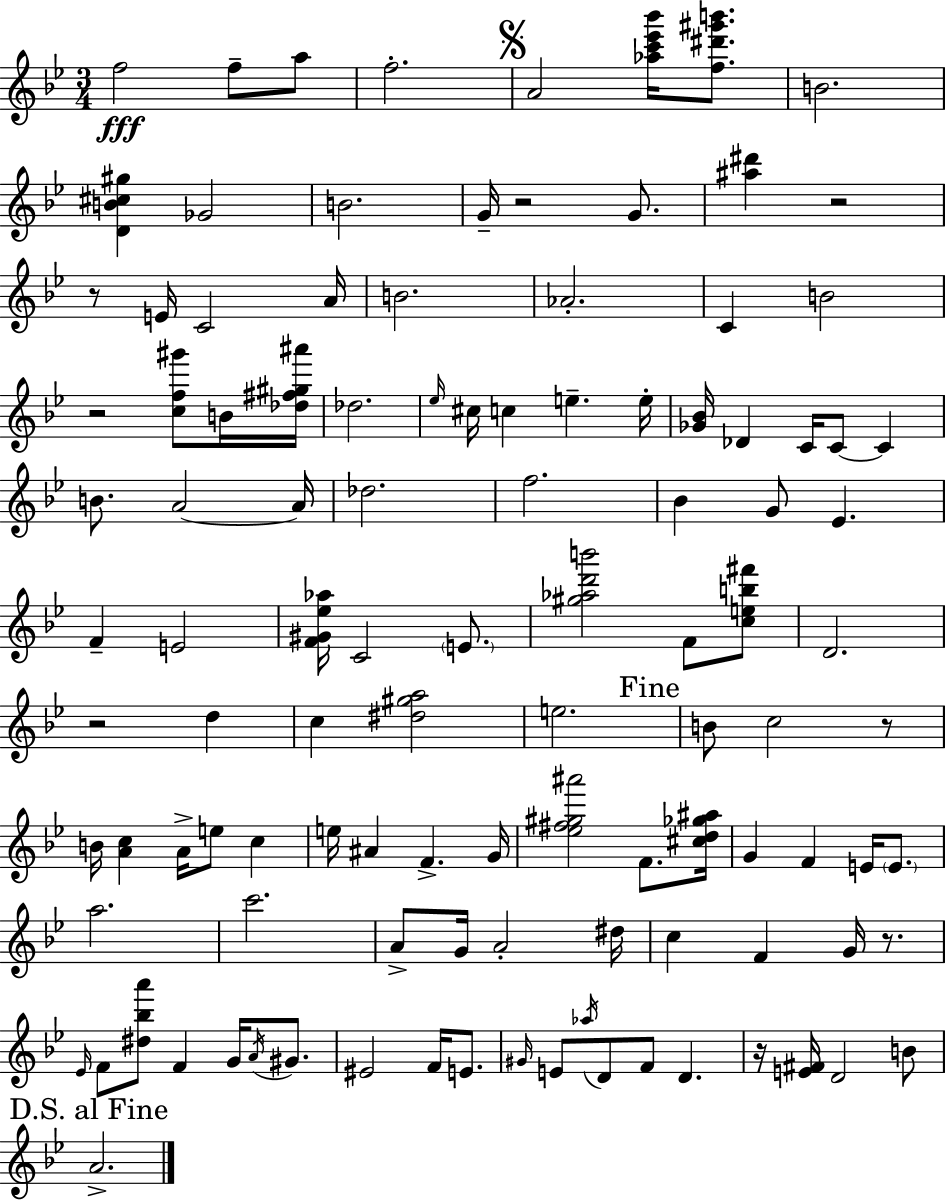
{
  \clef treble
  \numericTimeSignature
  \time 3/4
  \key g \minor
  f''2\fff f''8-- a''8 | f''2.-. | \mark \markup { \musicglyph "scripts.segno" } a'2 <aes'' c''' ees''' bes'''>16 <f'' dis''' gis''' b'''>8. | b'2. | \break <d' b' cis'' gis''>4 ges'2 | b'2. | g'16-- r2 g'8. | <ais'' dis'''>4 r2 | \break r8 e'16 c'2 a'16 | b'2. | aes'2.-. | c'4 b'2 | \break r2 <c'' f'' gis'''>8 b'16 <des'' fis'' gis'' ais'''>16 | des''2. | \grace { ees''16 } cis''16 c''4 e''4.-- e''16-. | <ges' bes'>16 des'4 c'16 c'8~ c'4 | \break b'8. a'2~ a'16 | des''2. | f''2. | bes'4 g'8 ees'4. | \break f'4-- e'2 | <f' gis' ees'' aes''>16 c'2 \parenthesize e'8. | <gis'' aes'' d''' b'''>2 f'8 <c'' e'' b'' fis'''>8 | d'2. | \break r2 d''4 | c''4 <dis'' gis'' a''>2 | e''2. | \once \override Score.RehearsalMark.break-visibility = #begin-of-line-invisible \once \override Score.RehearsalMark.self-alignment-X = #RIGHT \mark "Fine" b'8 c''2 r8 | \break b'16 <a' c''>4 a'16-> e''8 c''4 | e''16 ais'4 f'4.-> g'16 | <ees'' fis'' gis'' ais'''>2 f'8. <cis'' d'' ges'' ais''>16 | g'4 f'4 e'16 \parenthesize e'8. | \break a''2. | c'''2. | a'8-> g'16 a'2-. dis''16 | c''4 f'4 g'16 r8. | \break \grace { ees'16 } f'8 <dis'' bes'' a'''>8 f'4 g'16 \acciaccatura { a'16 } gis'8. | eis'2 f'16 e'8. | \grace { gis'16 } e'8 \acciaccatura { aes''16 } d'8 f'8 d'4. | r16 <e' fis'>16 d'2 b'8 | \break a'2.-> | \once \override Score.RehearsalMark.break-visibility = #begin-of-line-invisible \once \override Score.RehearsalMark.self-alignment-X = #RIGHT \mark "D.S. al Fine" \bar "|."
}